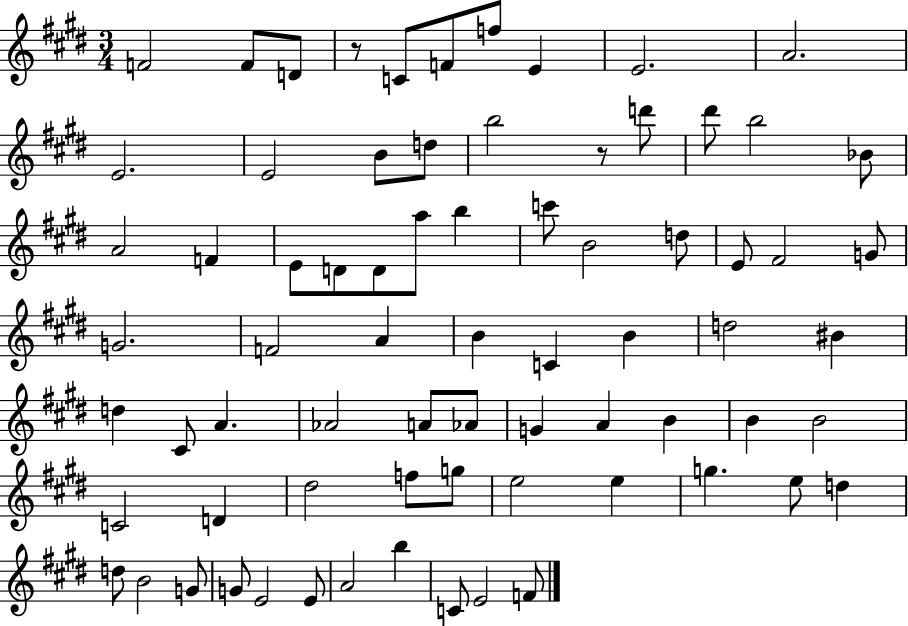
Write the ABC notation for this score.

X:1
T:
M:3/4
L:1/8
K:E
=F4 =F =D | z =C =F =f E2 | E6 | A6 |
E6 | E4 B =d | b4 z =d' | d' b4 _B |
A4 =F2 | E =D =D a b2 | =c' B4 =d | E F4 =G |
=G6 | =F4 A2 | B2 =C2 B2 | =d4 ^B2 |
=d2 C A3 | _A4 =A _A | =G2 A2 B2 | B2 B4 |
=C4 =D2 | d4 =f =g | e4 e2 | =g3 e =d2 |
=d B4 =G | =G E4 E | A4 b2 | =C E4 =F |]